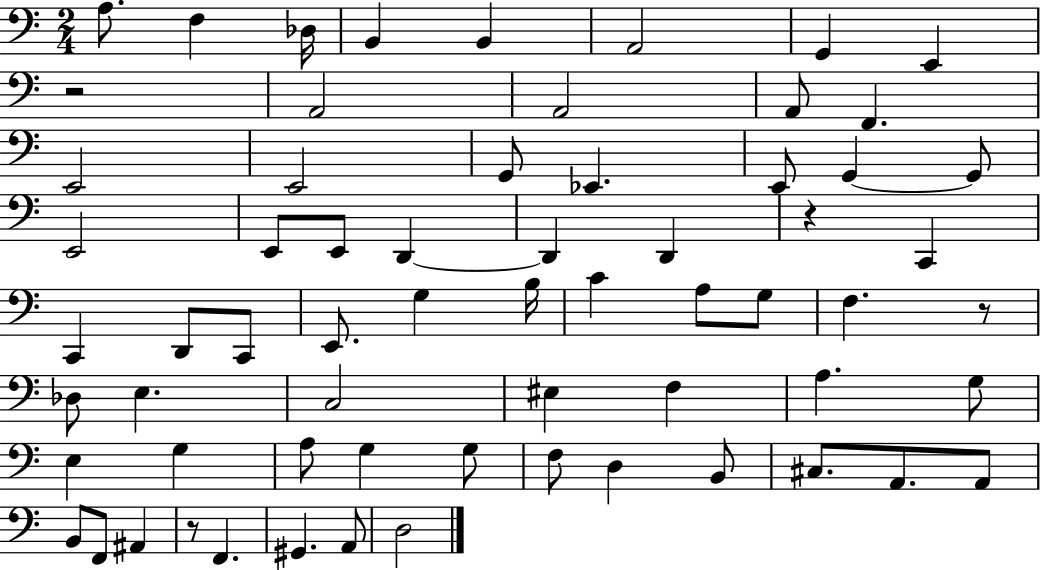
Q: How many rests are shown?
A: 4